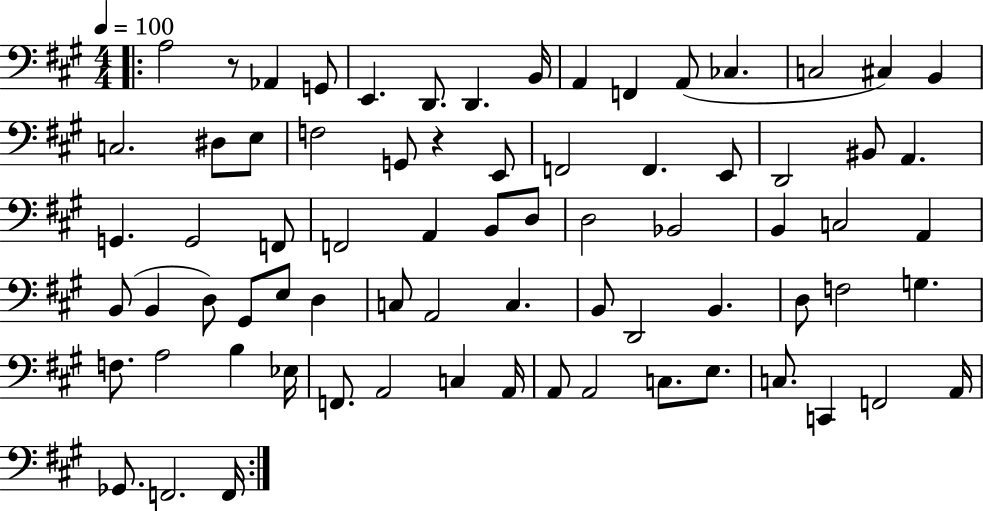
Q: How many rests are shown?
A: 2